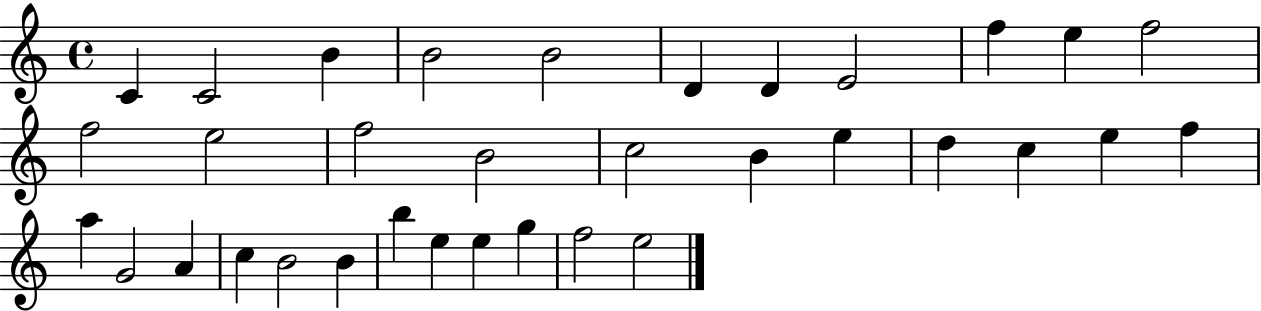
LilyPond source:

{
  \clef treble
  \time 4/4
  \defaultTimeSignature
  \key c \major
  c'4 c'2 b'4 | b'2 b'2 | d'4 d'4 e'2 | f''4 e''4 f''2 | \break f''2 e''2 | f''2 b'2 | c''2 b'4 e''4 | d''4 c''4 e''4 f''4 | \break a''4 g'2 a'4 | c''4 b'2 b'4 | b''4 e''4 e''4 g''4 | f''2 e''2 | \break \bar "|."
}